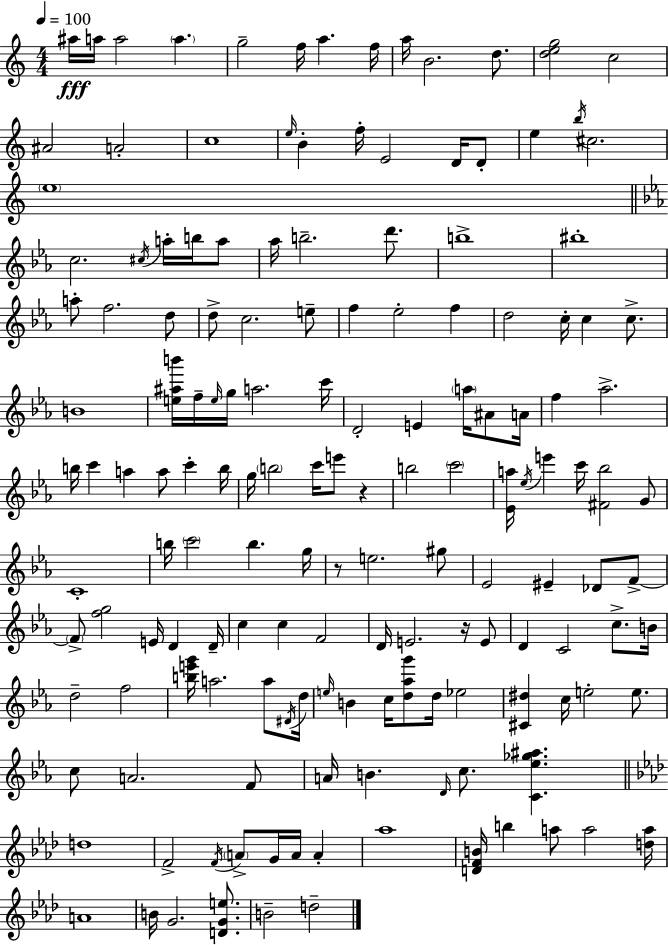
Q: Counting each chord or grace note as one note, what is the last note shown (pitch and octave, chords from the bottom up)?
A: D5